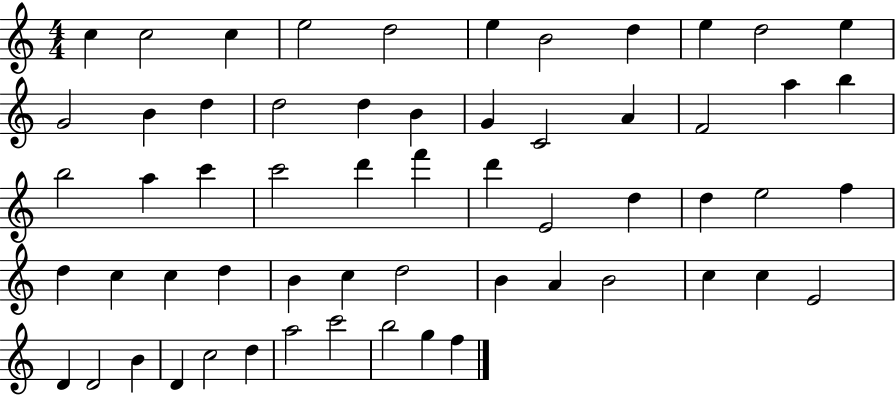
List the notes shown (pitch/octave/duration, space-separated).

C5/q C5/h C5/q E5/h D5/h E5/q B4/h D5/q E5/q D5/h E5/q G4/h B4/q D5/q D5/h D5/q B4/q G4/q C4/h A4/q F4/h A5/q B5/q B5/h A5/q C6/q C6/h D6/q F6/q D6/q E4/h D5/q D5/q E5/h F5/q D5/q C5/q C5/q D5/q B4/q C5/q D5/h B4/q A4/q B4/h C5/q C5/q E4/h D4/q D4/h B4/q D4/q C5/h D5/q A5/h C6/h B5/h G5/q F5/q